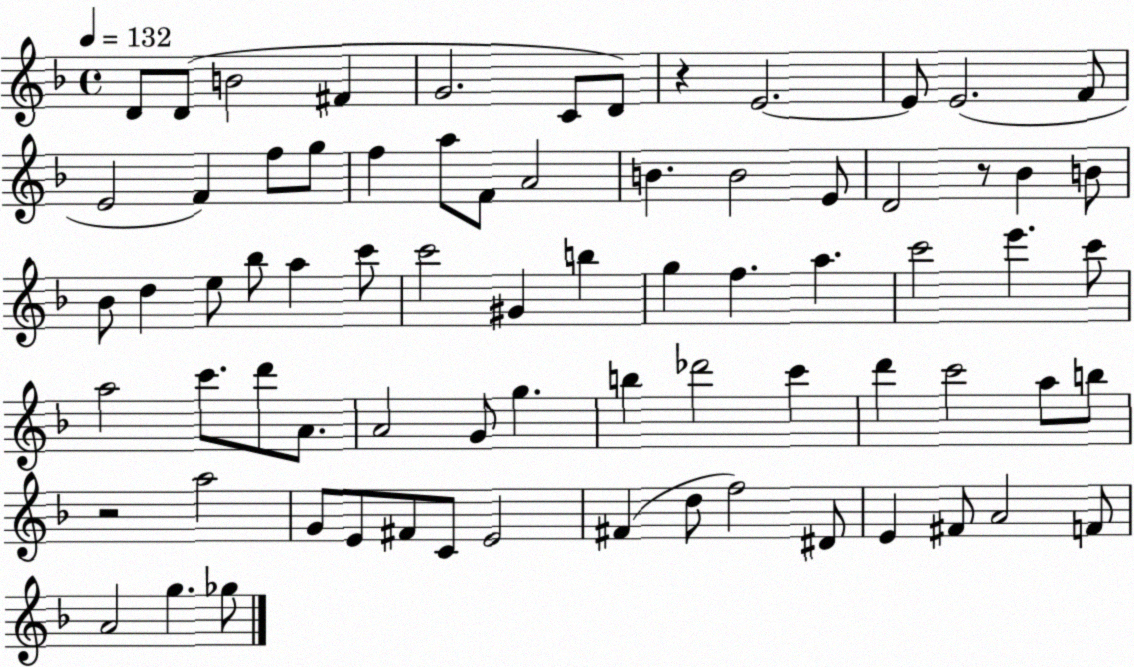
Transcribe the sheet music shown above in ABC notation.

X:1
T:
M:C
L:1/8
Q:1/4=132
K:F
D (D =B4 ^F2 | G6 C D) | z2 E6- | E (E6 F |
E4 F2) f g | f2 a F A4 | =B3 =B4 E | D4 z B2 =B |
B d2 e b a2 c' | c'4 ^G2 =b2 | g2 f3 a3 | c'4 e'3 c' |
a4 c'3/2 d' A3/2 | A4 G g3 | =b2 _d'4 c'2 | d'2 c'4 a =b |
z4 a4 | G E ^F C E4 | (^F2 d =f4) ^D | E2 ^F A4 =F |
A4 g3 _g |]